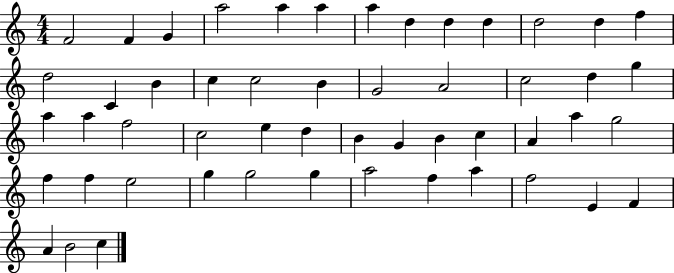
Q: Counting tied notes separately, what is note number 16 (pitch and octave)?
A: B4